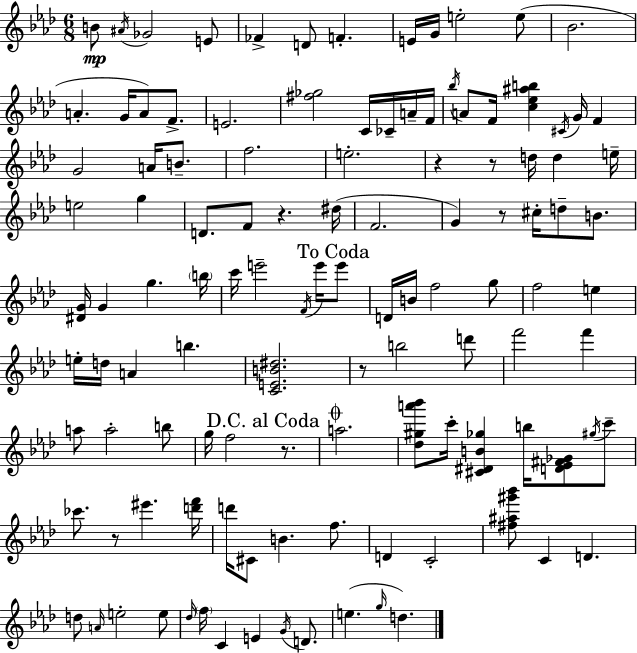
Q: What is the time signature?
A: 6/8